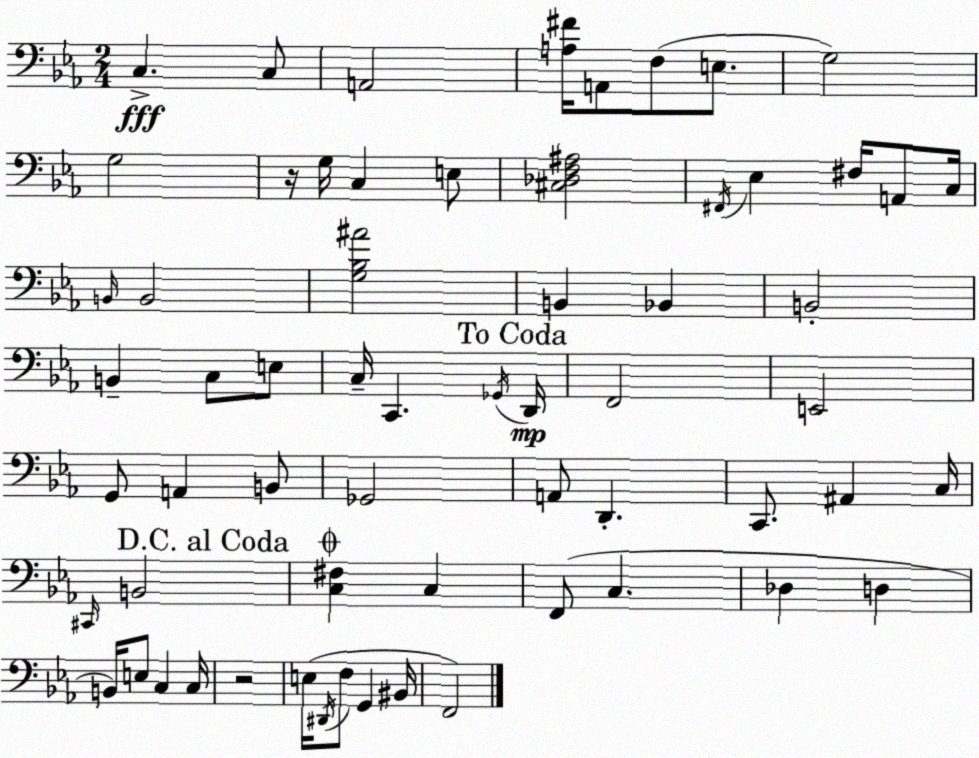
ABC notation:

X:1
T:
M:2/4
L:1/8
K:Eb clef=bass
!fff!!accent!C,3 C, | =A,,4 | [=A,^F]/2 =A,, (=F, =E,3/2 | G,4) |
G,4 | z/2 G,/2 C,2 =E, | [^C,_D,F,^A,]4 | {/^F,,/2} E,2 ^F,/2 =A,, C,/2 |
{=B,,/2} =B,,4 | [G,B,^A]4 | =B,,2 _B,,2 | .=B,,4 |
!tenuto!=B,,2 C, =E, | !tenuto!C,/2 C,,3 {/_G,,/2} !mp!D,,/2 "^To Coda"| F,,4 | =E,,4 |
G,, =A,,2 =B,, | _G,,4 | =A,, .D,,3 | C,,3/2 ^A,,2 C,/2 |
{^C,,/2} =B,,4 "^D.C. al Coda"| !coda![C,^F,]2 C,2 | (F,, C,3 | _D,2 =D,2 |
=B,,/2) =E, C,2 C,/2 | z4 | (=E,/2 {/^D,,/2} F, G,,2 ^B,,/2 | F,,4) |]